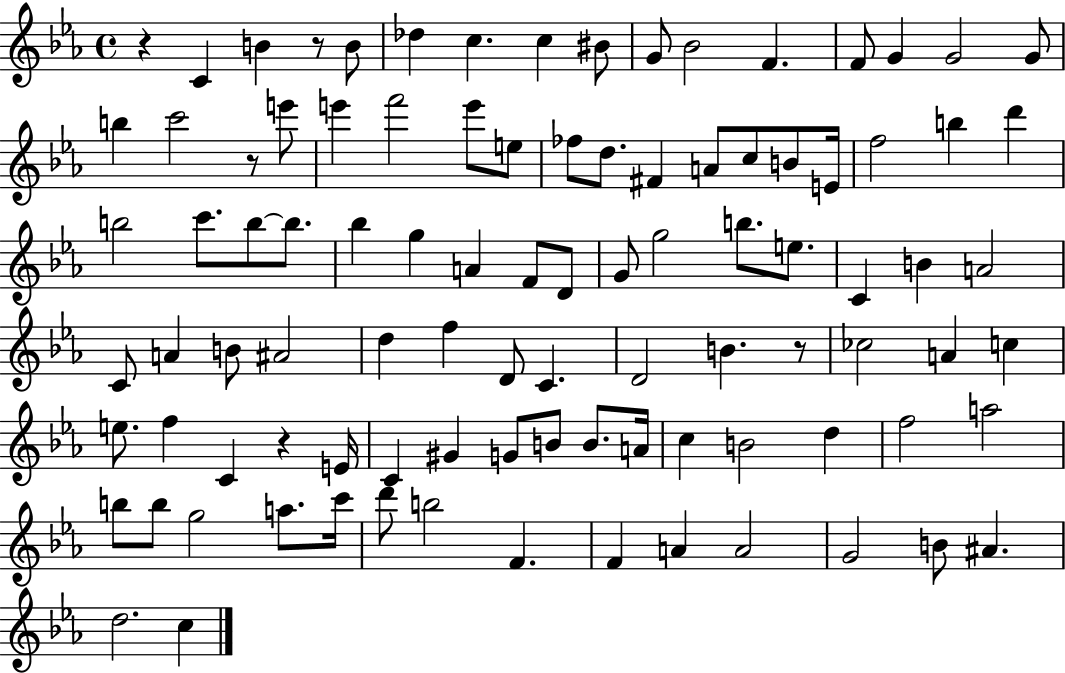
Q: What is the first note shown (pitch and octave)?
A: C4